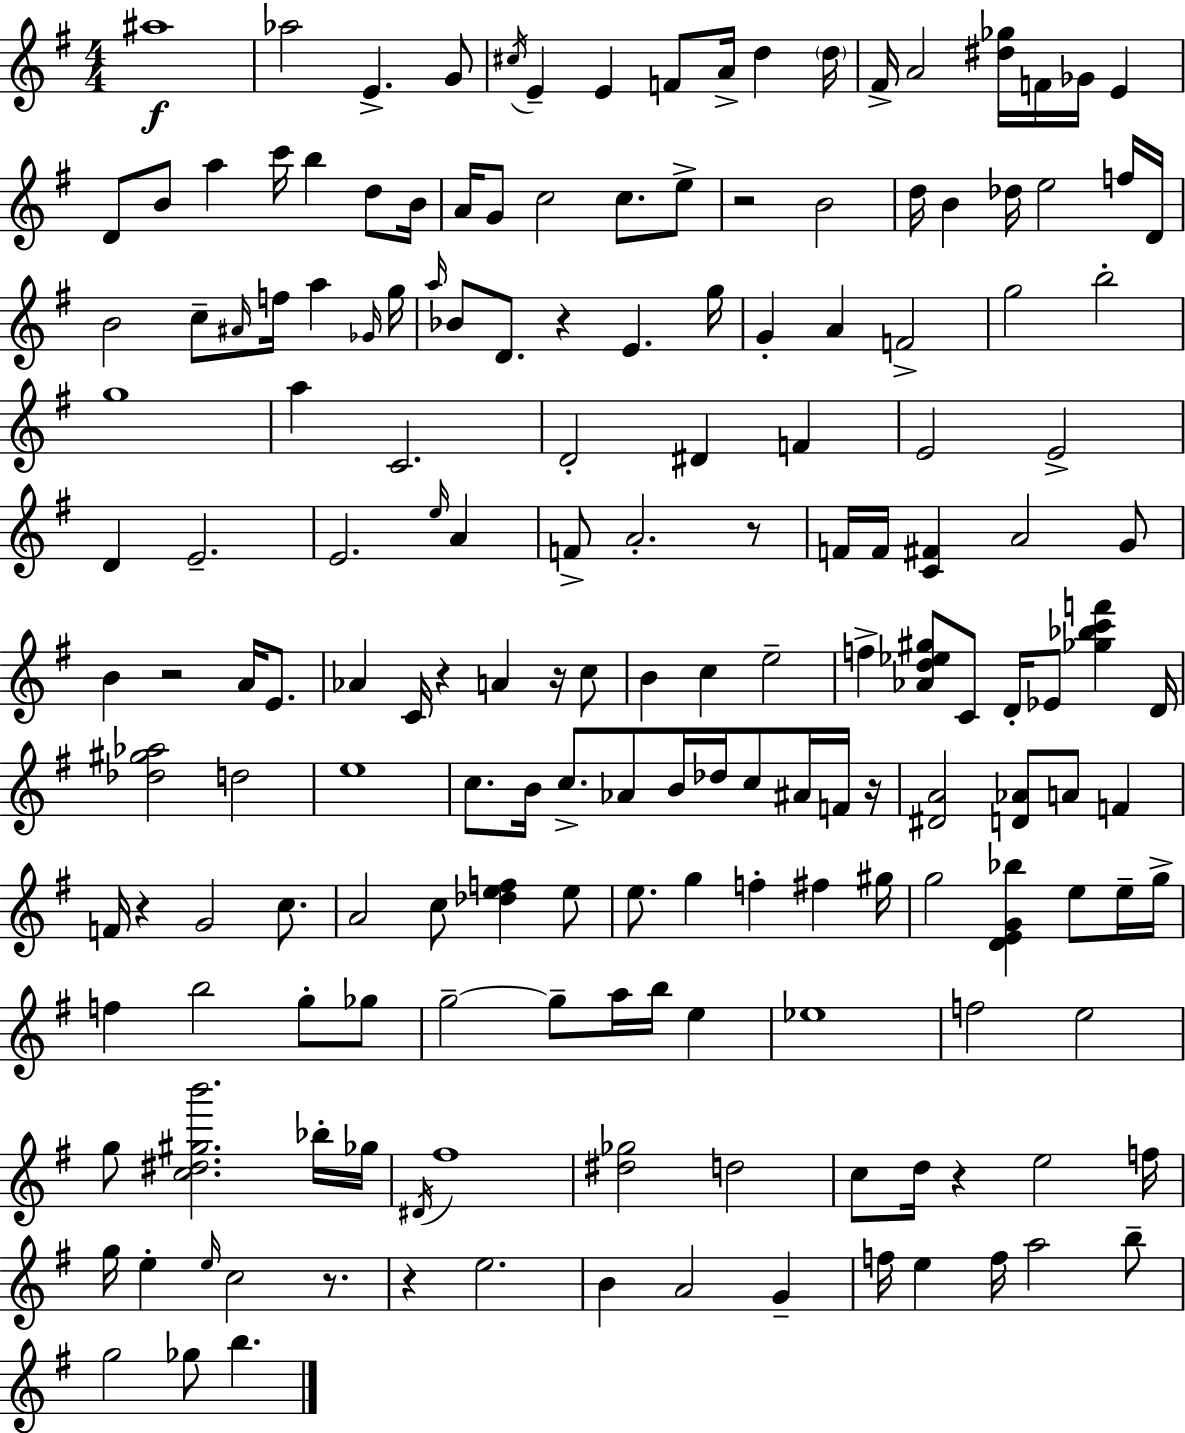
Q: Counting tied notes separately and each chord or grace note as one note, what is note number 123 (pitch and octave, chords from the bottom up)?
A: G5